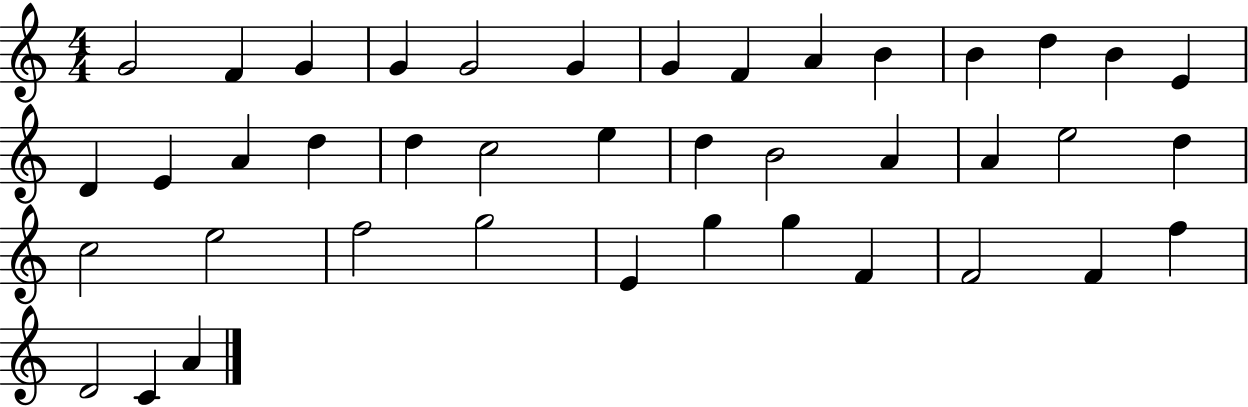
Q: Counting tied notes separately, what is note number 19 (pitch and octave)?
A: D5